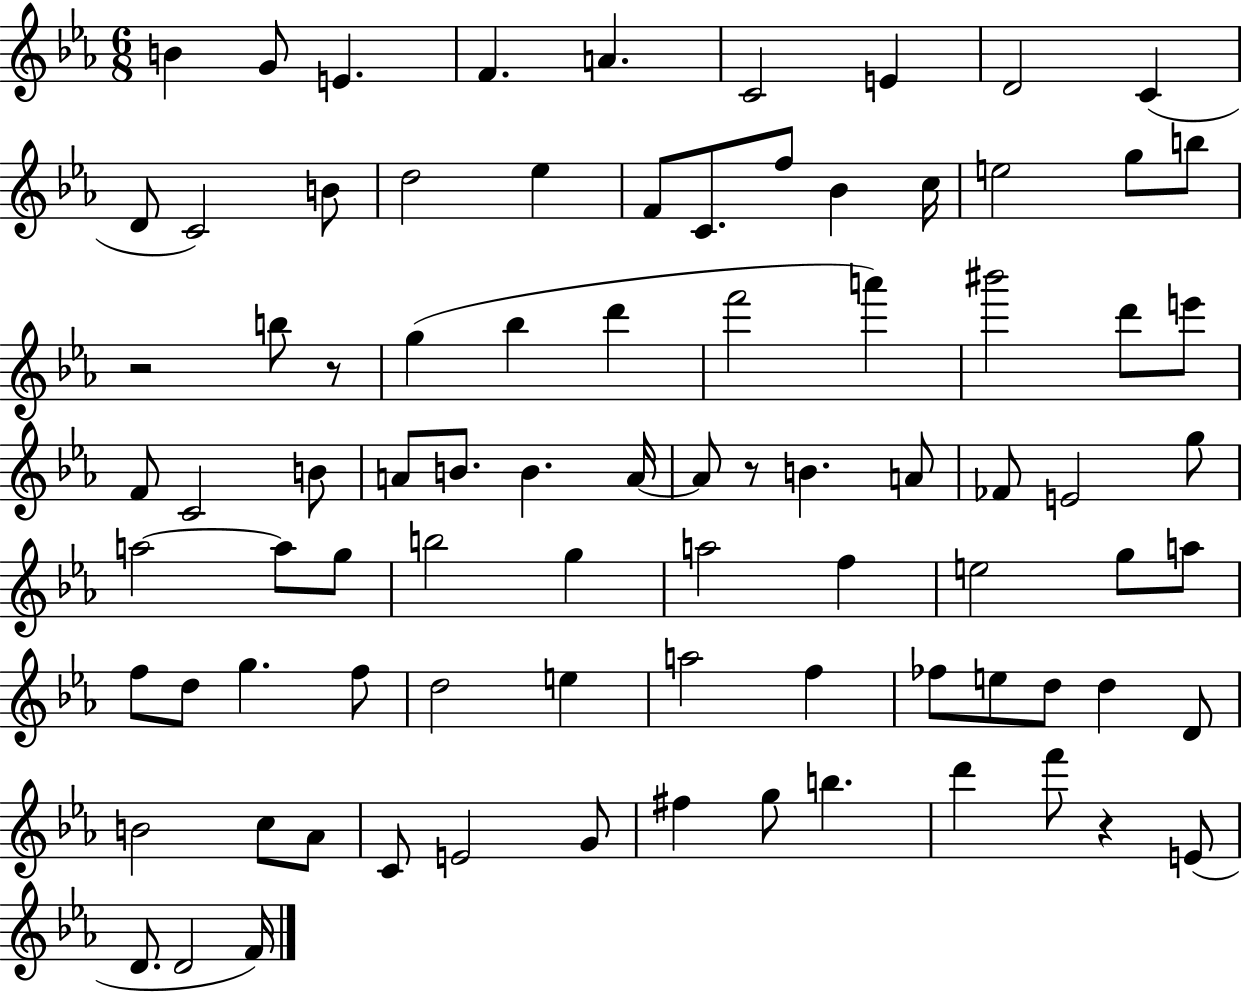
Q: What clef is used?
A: treble